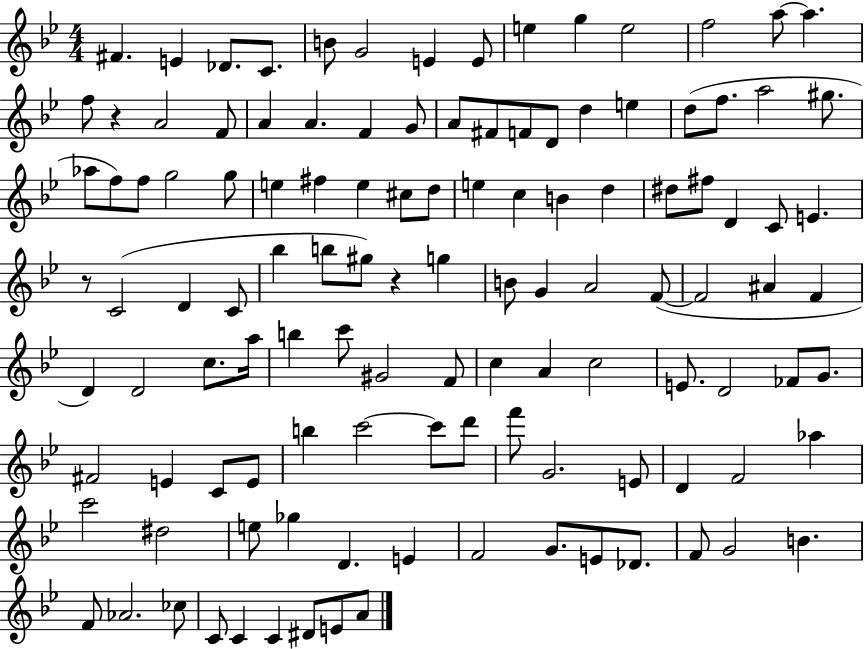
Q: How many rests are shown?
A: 3